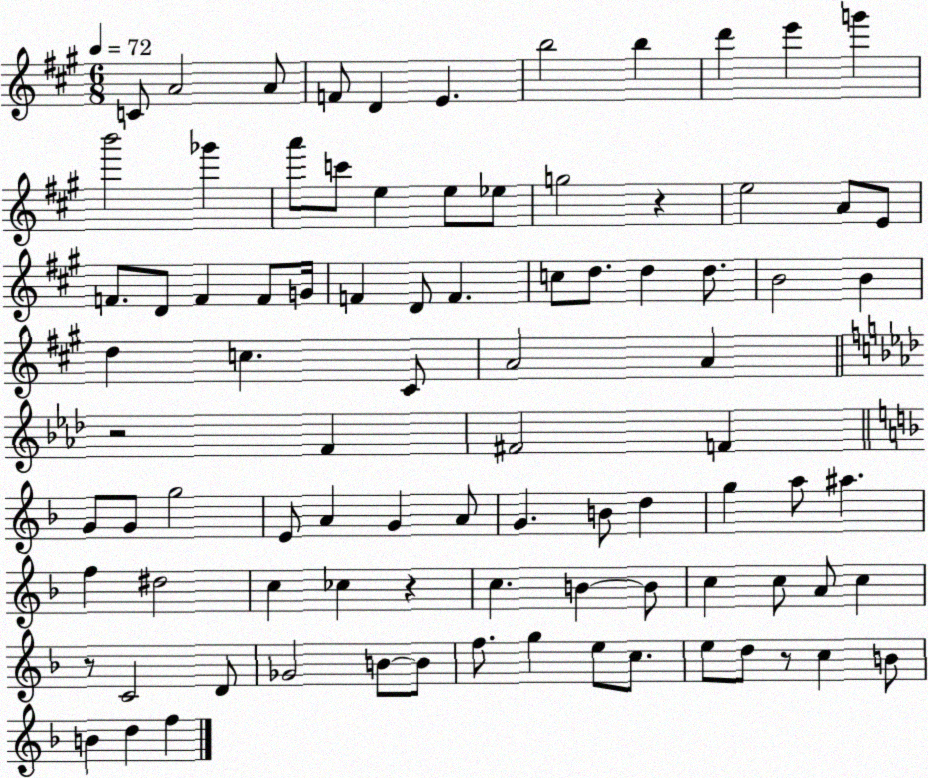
X:1
T:
M:6/8
L:1/8
Q:1/4=72
K:A
=C A4 A | =F D2 E3 | b4 b2 | d'2 e'2 =g'2 |
b'4 _g'2 | a' =c' e2 e _e | =g4 z2 | e4 A E |
=F3/2 D =F2 =F =G/2 | =F2 D =F3 | =c d3/2 d2 d3/2 | B4 B2 |
d2 =c3 ^C | A4 A2 ||
K:Ab
z4 F2 | ^F4 =F2 ||
K:F
G G g4 | E A2 G2 A | G3 =B d2 | g2 a ^a3 |
f2 ^d4 | c2 _c2 z2 | c3 =B2- =B | c2 c A c2 |
z C4 D | _G4 =B- =B | f3/2 g2 e c3/2 | e d z c2 =B |
=B2 d2 f2 |]